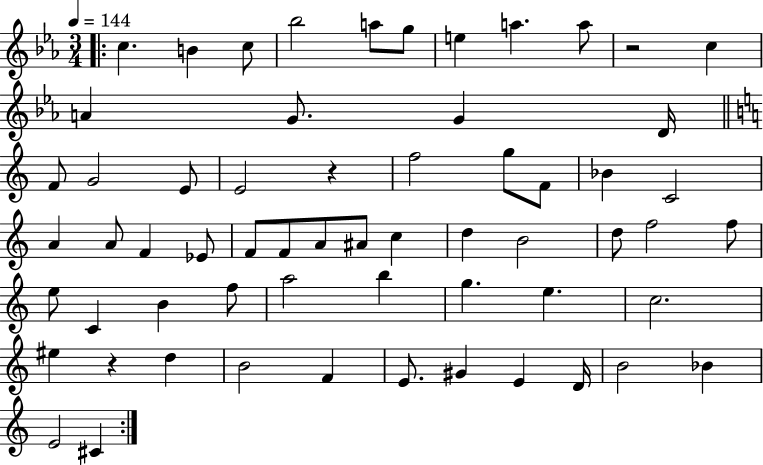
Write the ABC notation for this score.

X:1
T:
M:3/4
L:1/8
Q:1/4=144
K:Eb
|: c3 =B2 c | b4 =a g | =e2 =a3 =a | z4 c2 |
=A2 G3/2 G2 D/2 ||
K:C
F G4 E | E4 z2 | f4 g F | _B2 C4 |
A2 A F2 _E | F F A ^A c2 | d2 B4 | d f4 f |
e C2 B2 f | a4 b2 | g3 e3 | c6 |
^e2 z2 d2 | B4 F2 | E3/2 ^G2 E2 D/2 | B4 _B2 |
E4 ^C2 :|